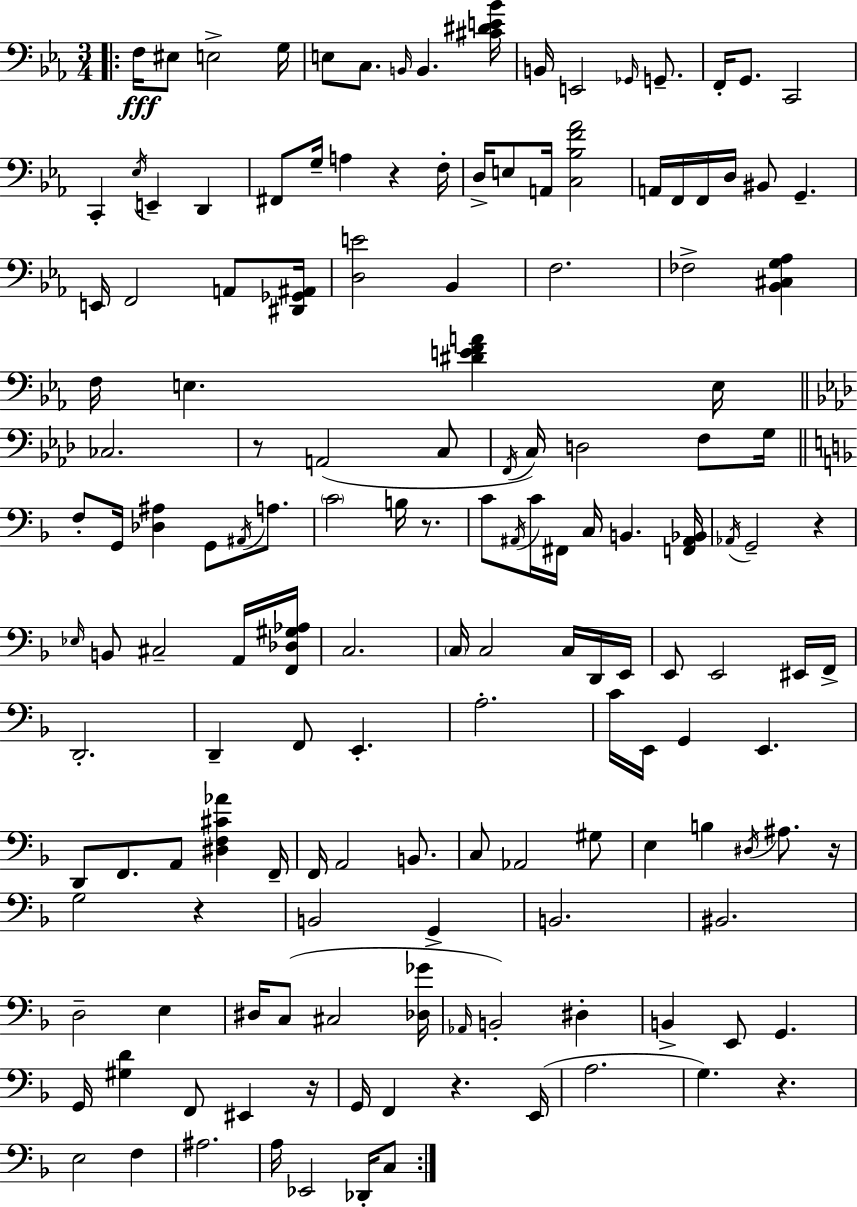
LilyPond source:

{
  \clef bass
  \numericTimeSignature
  \time 3/4
  \key c \minor
  \repeat volta 2 { \bar ".|:" f16\fff eis8 e2-> g16 | e8 c8. \grace { b,16 } b,4. <cis' dis' e' bes'>16 | b,16 e,2 \grace { ges,16 } g,8.-- | f,16-. g,8. c,2 | \break c,4-. \acciaccatura { ees16 } e,4-- d,4 | fis,8 g16-- a4 r4 f16-. | d16-> e8 a,16 <c bes f' aes'>2 | a,16 f,16 f,16 d16 bis,8 g,4.-- | \break e,16 f,2 a,8 <dis, ges, ais,>16 | <d e'>2 bes,4 | f2. | fes2-> <bes, cis g aes>4 | \break f16 e4. <dis' e' f' a'>4 e16 | \bar "||" \break \key aes \major ces2. | r8 a,2( c8 | \acciaccatura { f,16 }) c16 d2 f8 g16 | \bar "||" \break \key f \major f8-. g,16 <des ais>4 g,8 \acciaccatura { ais,16 } a8. | \parenthesize c'2 b16 r8. | c'8 \acciaccatura { ais,16 } c'16 fis,16 c16 b,4. <f, ais, bes,>16 | \acciaccatura { aes,16 } g,2-- r4 | \break \grace { ees16 } b,8 cis2-- a,16 <f, des gis aes>16 | c2. | \parenthesize c16 c2 c16 d,16 e,16 | e,8 e,2 eis,16 f,16-> | \break d,2.-. | d,4-- f,8 e,4.-. | a2.-. | c'16 e,16 g,4 e,4. | \break d,8 f,8. a,8 <dis f cis' aes'>4 f,16-- | f,16 a,2 b,8. | c8 aes,2 gis8 | e4 b4 \acciaccatura { dis16 } ais8. r16 | \break g2 r4 | b,2 g,4-> | b,2. | bis,2. | \break d2-- e4 | dis16 c8( cis2 <des ges'>16 | \grace { aes,16 }) b,2-. dis4-. | b,4-> e,8 g,4. | \break g,16 <gis d'>4 f,8 eis,4 r16 | g,16 f,4 r4. e,16( | a2. | g4.) r4. | \break e2 f4 | ais2. | a16 ees,2 des,16-. c8 | }
}